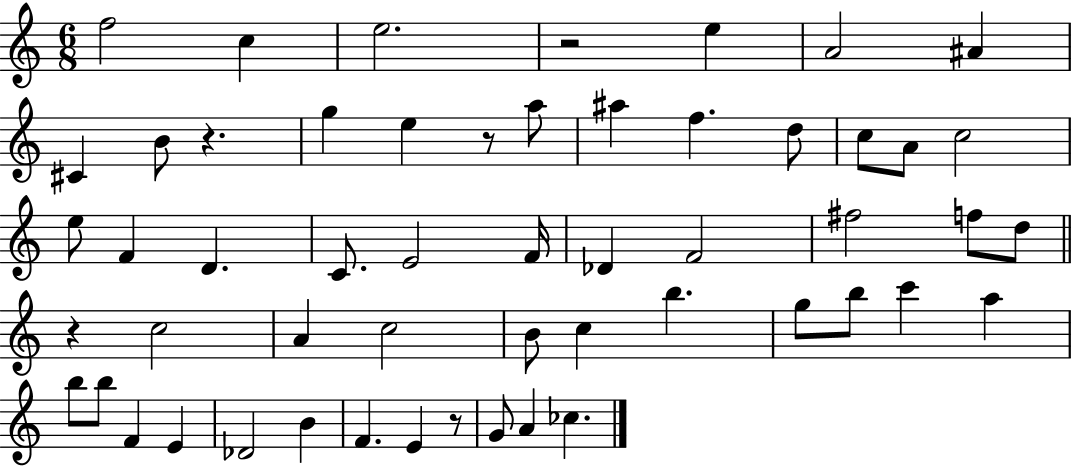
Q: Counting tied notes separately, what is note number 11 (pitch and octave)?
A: A5